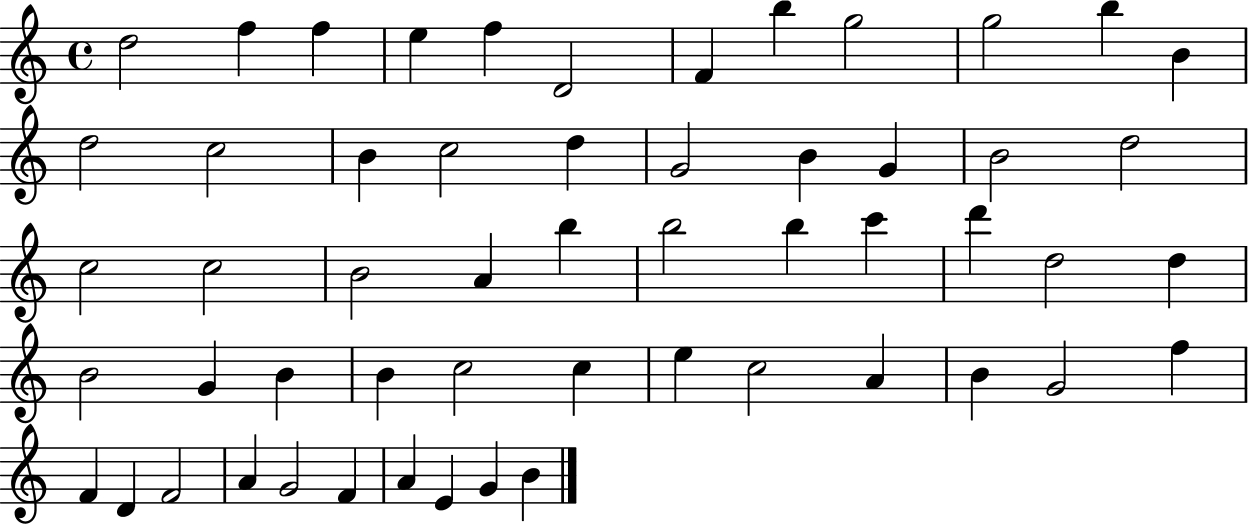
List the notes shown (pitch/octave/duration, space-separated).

D5/h F5/q F5/q E5/q F5/q D4/h F4/q B5/q G5/h G5/h B5/q B4/q D5/h C5/h B4/q C5/h D5/q G4/h B4/q G4/q B4/h D5/h C5/h C5/h B4/h A4/q B5/q B5/h B5/q C6/q D6/q D5/h D5/q B4/h G4/q B4/q B4/q C5/h C5/q E5/q C5/h A4/q B4/q G4/h F5/q F4/q D4/q F4/h A4/q G4/h F4/q A4/q E4/q G4/q B4/q